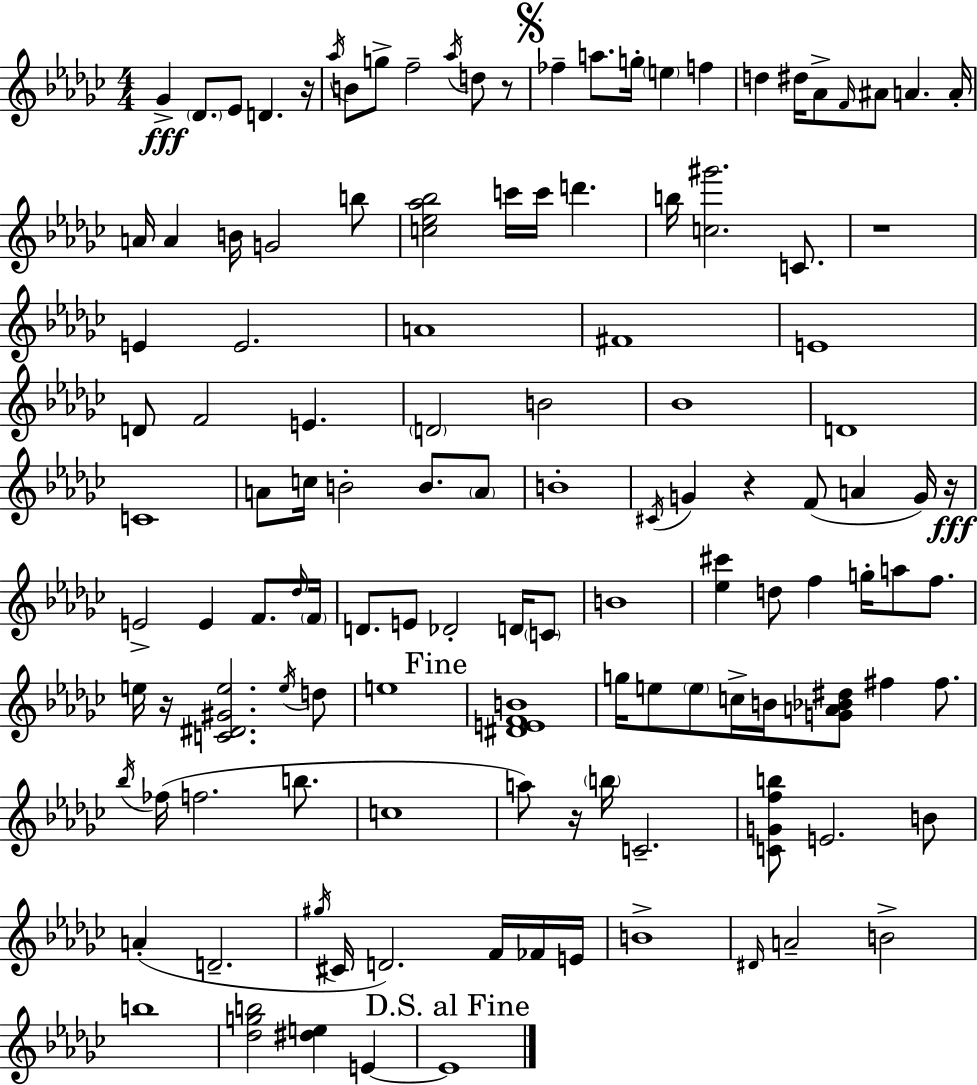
{
  \clef treble
  \numericTimeSignature
  \time 4/4
  \key ees \minor
  ges'4->\fff \parenthesize des'8. ees'8 d'4. r16 | \acciaccatura { aes''16 } b'8 g''8-> f''2-- \acciaccatura { aes''16 } d''8 r8 | \mark \markup { \musicglyph "scripts.segno" } fes''4-- a''8. g''16-. \parenthesize e''4 f''4 | d''4 dis''16 aes'8-> \grace { f'16 } ais'8 a'4. a'16-. | \break a'16 a'4 b'16 g'2 b''8 | <c'' ees'' aes'' bes''>2 c'''16 c'''16 d'''4. | b''16 <c'' gis'''>2. c'8. | r1 | \break e'4 e'2. | a'1 | fis'1 | e'1 | \break d'8 f'2 e'4. | \parenthesize d'2 b'2 | bes'1 | d'1 | \break c'1 | a'8 c''16 b'2-. b'8. \parenthesize a'8 | b'1-. | \acciaccatura { cis'16 } g'4 r4 f'8( a'4 g'16) r16\fff | \break e'2-> e'4 f'8. \grace { des''16 } \parenthesize f'16 | d'8. e'8 des'2-. d'16 \parenthesize c'8 | b'1 | <ees'' cis'''>4 d''8 f''4 g''16-. a''8 f''8. | \break e''16 r16 <c' dis' gis' e''>2. \acciaccatura { e''16 } d''8 | e''1 | \once \override Score.RehearsalMark.break-visibility = #begin-of-line-invisible \once \override Score.RehearsalMark.self-alignment-X = #RIGHT \mark "Fine" <dis' e' f' b'>1 | g''16 e''8 \parenthesize e''8 c''16-> b'16 <g' a' bes' dis''>8 fis''4 fis''8. | \break \acciaccatura { bes''16 }( fes''16 f''2. b''8. | c''1 | a''8) r16 \parenthesize b''16 c'2.-- | <c' g' f'' b''>8 e'2. b'8 | \break a'4-.( d'2.-- | \acciaccatura { gis''16 } cis'16 d'2.) f'16 fes'16 e'16 | b'1-> | \grace { dis'16 } a'2-- b'2-> | \break b''1 | <des'' g'' b''>2 <dis'' e''>4 e'4~ | e'1 | \once \override Score.RehearsalMark.break-visibility = #begin-of-line-invisible \once \override Score.RehearsalMark.self-alignment-X = #RIGHT \mark "D.S. al Fine" \bar "|."
}